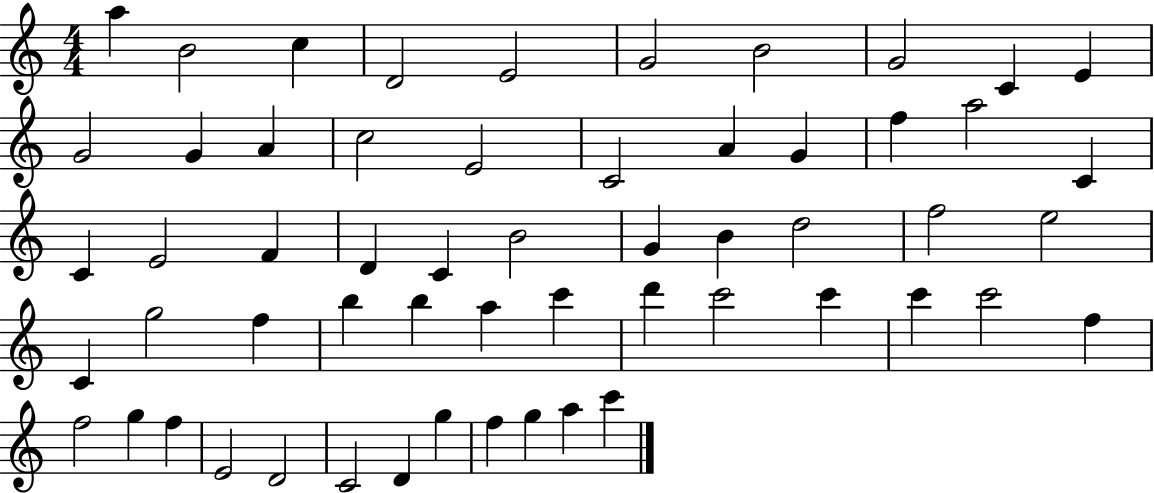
A5/q B4/h C5/q D4/h E4/h G4/h B4/h G4/h C4/q E4/q G4/h G4/q A4/q C5/h E4/h C4/h A4/q G4/q F5/q A5/h C4/q C4/q E4/h F4/q D4/q C4/q B4/h G4/q B4/q D5/h F5/h E5/h C4/q G5/h F5/q B5/q B5/q A5/q C6/q D6/q C6/h C6/q C6/q C6/h F5/q F5/h G5/q F5/q E4/h D4/h C4/h D4/q G5/q F5/q G5/q A5/q C6/q